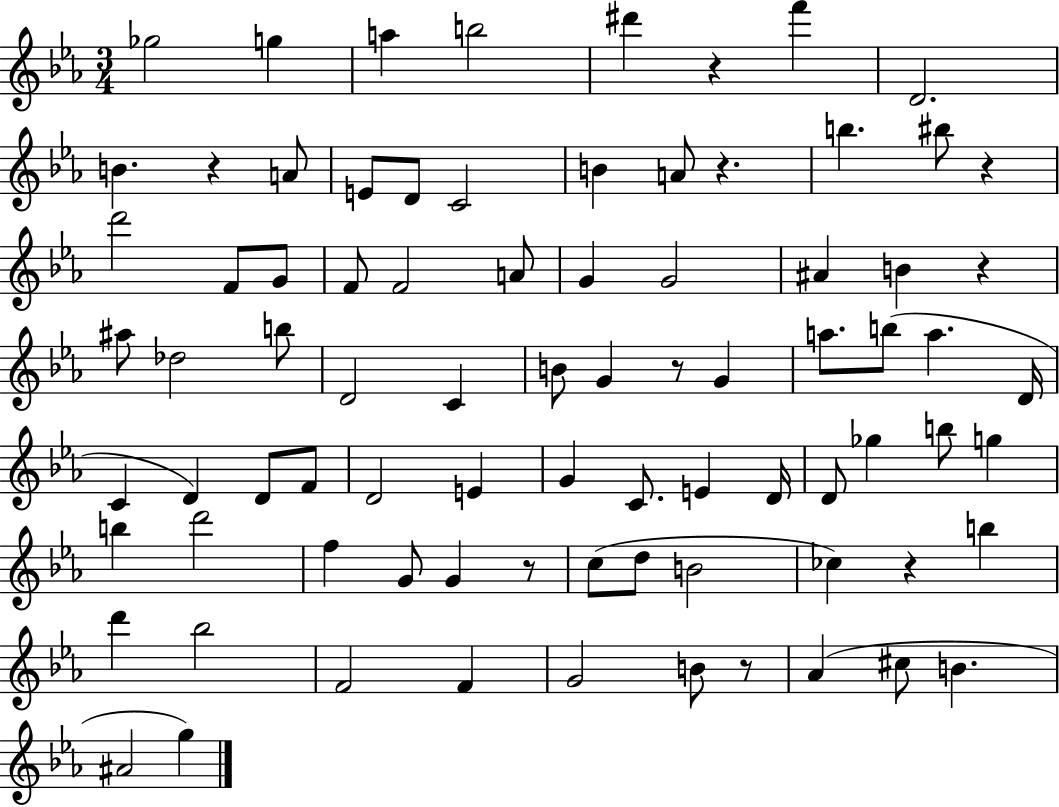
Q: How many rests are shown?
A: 9